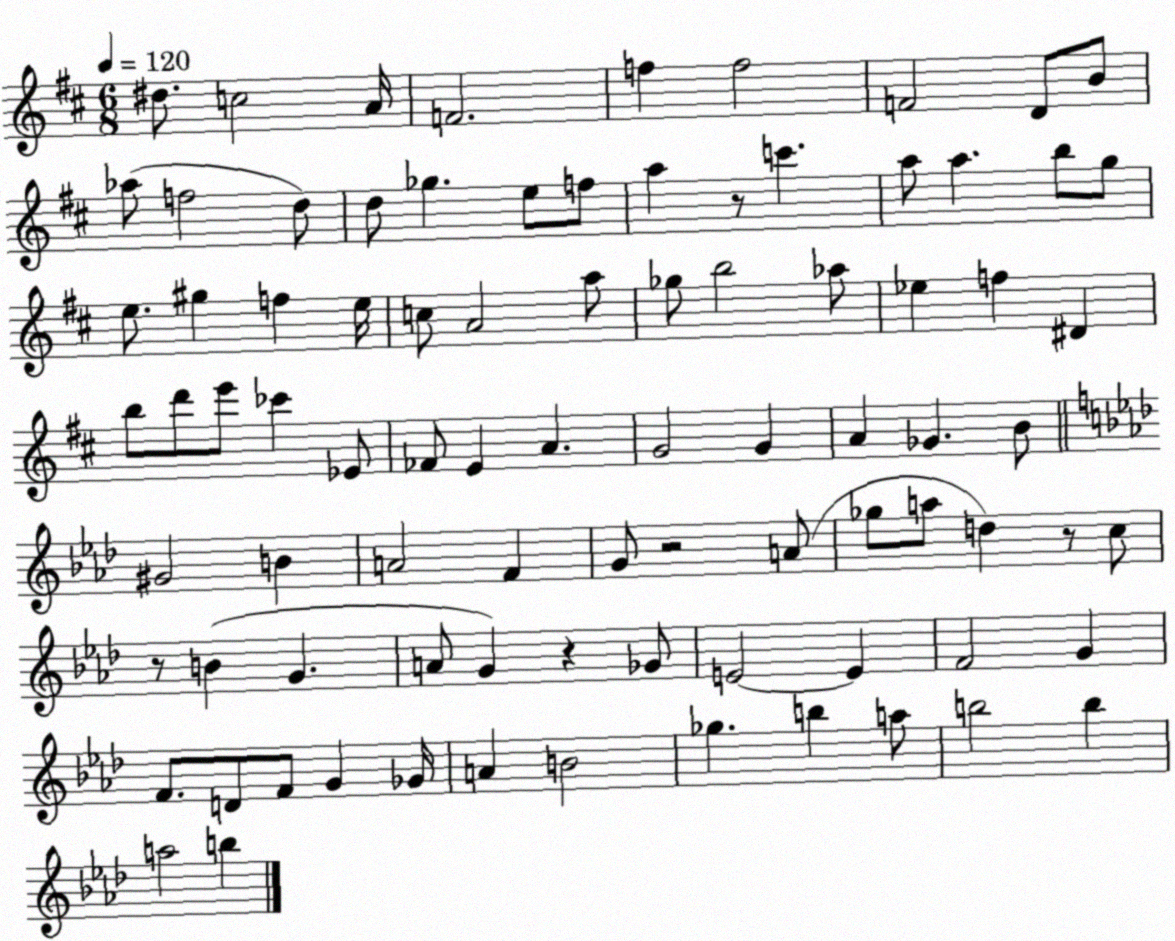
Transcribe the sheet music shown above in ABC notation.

X:1
T:
M:6/8
L:1/8
Q:1/4=120
K:D
^d3/2 =c4 A/2 | =F6 | =f2 =f4 | =F4 D B |
(_a =f4 d) | d _g3 e =f | a2 z =c'3 | a a3 b g |
e3/2 ^g2 =f2 e/2 | =c A4 a | _g b4 _a | _e2 =f2 ^D2 |
b d' e' _c'2 _E | _F E2 A3 | G4 G2 | A2 _G3 B ||
K:Ab
^G4 =B2 | =A4 F2 | G z4 (=A | _g =a =d2) z c |
z (=B2 G3 | =A G2) z2 _G | =E4- =E2 | F4 G2 |
F3/2 =D F G2 _G/2 | =A2 =B4 | _g3 =b2 =a | =b4 =b2 |
=a4 =b2 |]